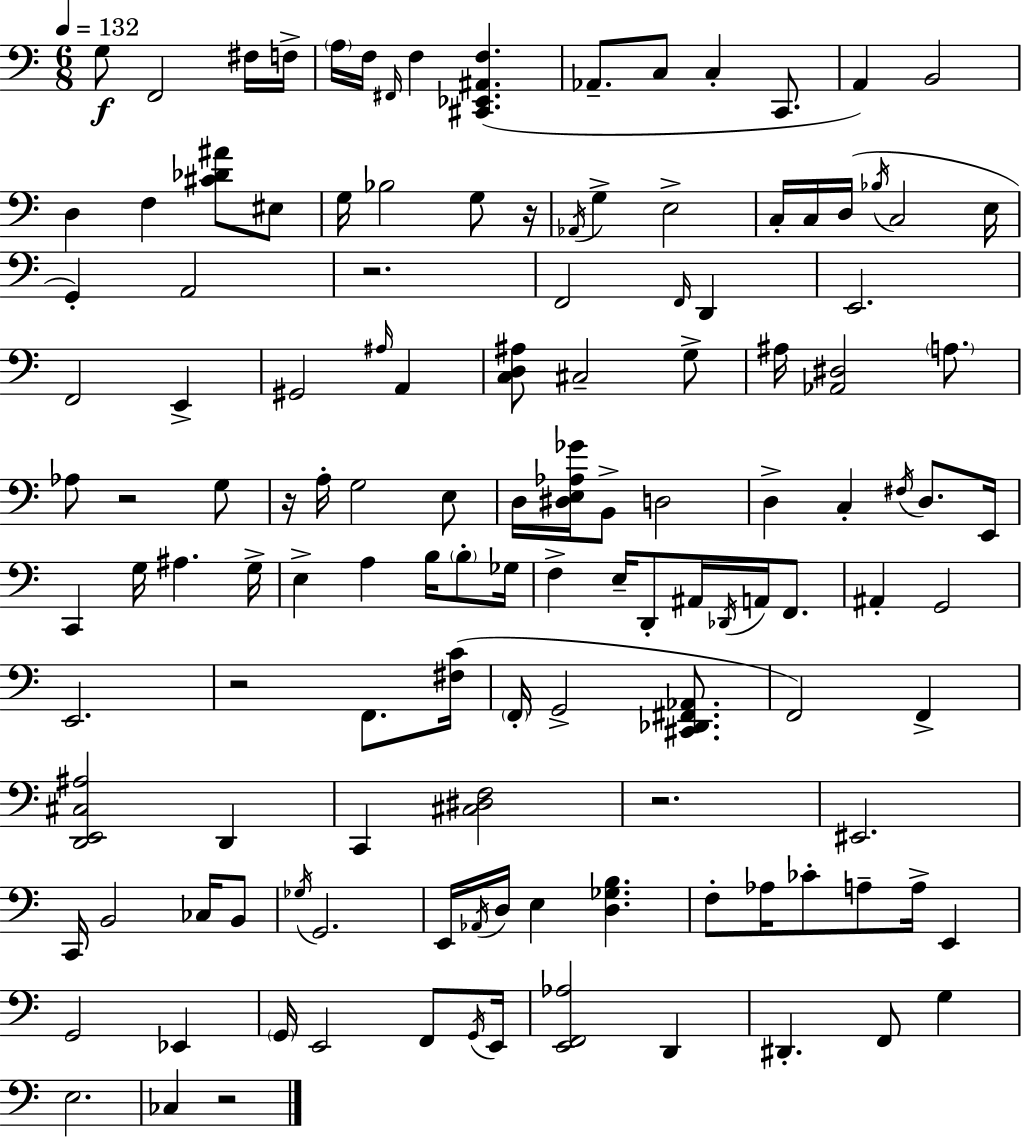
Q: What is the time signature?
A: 6/8